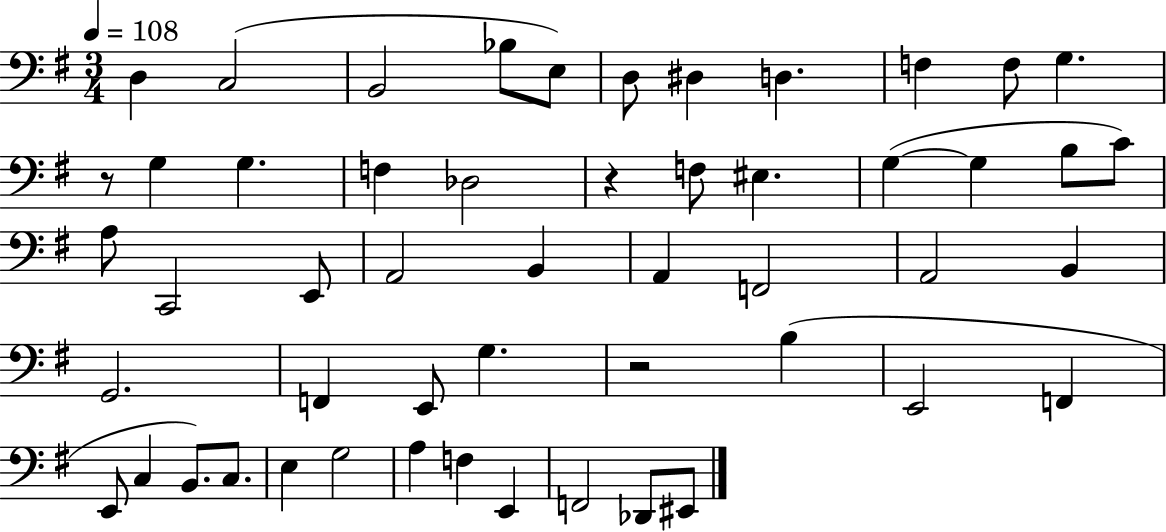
D3/q C3/h B2/h Bb3/e E3/e D3/e D#3/q D3/q. F3/q F3/e G3/q. R/e G3/q G3/q. F3/q Db3/h R/q F3/e E#3/q. G3/q G3/q B3/e C4/e A3/e C2/h E2/e A2/h B2/q A2/q F2/h A2/h B2/q G2/h. F2/q E2/e G3/q. R/h B3/q E2/h F2/q E2/e C3/q B2/e. C3/e. E3/q G3/h A3/q F3/q E2/q F2/h Db2/e E#2/e